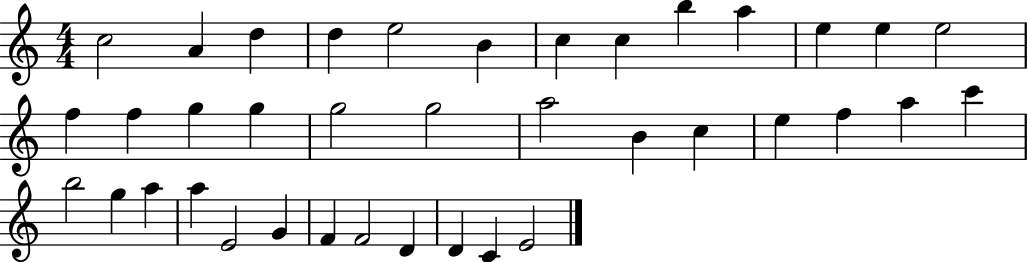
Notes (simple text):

C5/h A4/q D5/q D5/q E5/h B4/q C5/q C5/q B5/q A5/q E5/q E5/q E5/h F5/q F5/q G5/q G5/q G5/h G5/h A5/h B4/q C5/q E5/q F5/q A5/q C6/q B5/h G5/q A5/q A5/q E4/h G4/q F4/q F4/h D4/q D4/q C4/q E4/h